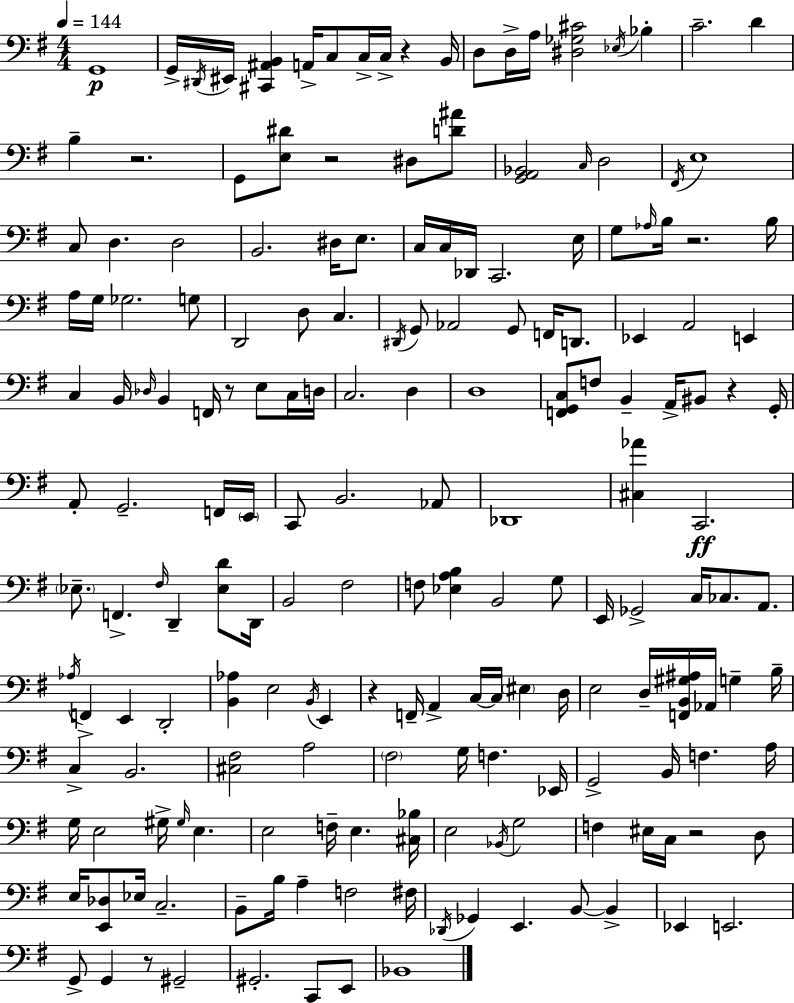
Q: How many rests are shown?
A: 9